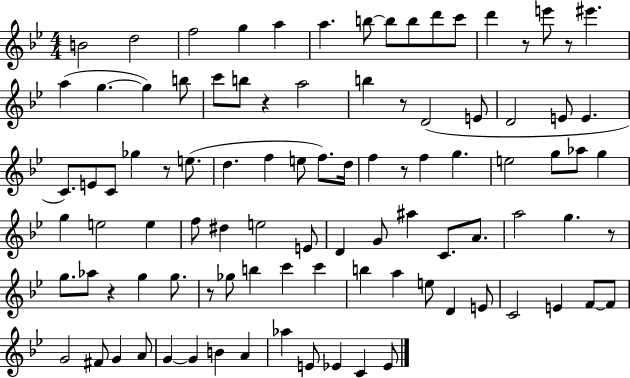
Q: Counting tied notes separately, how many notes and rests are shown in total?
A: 97